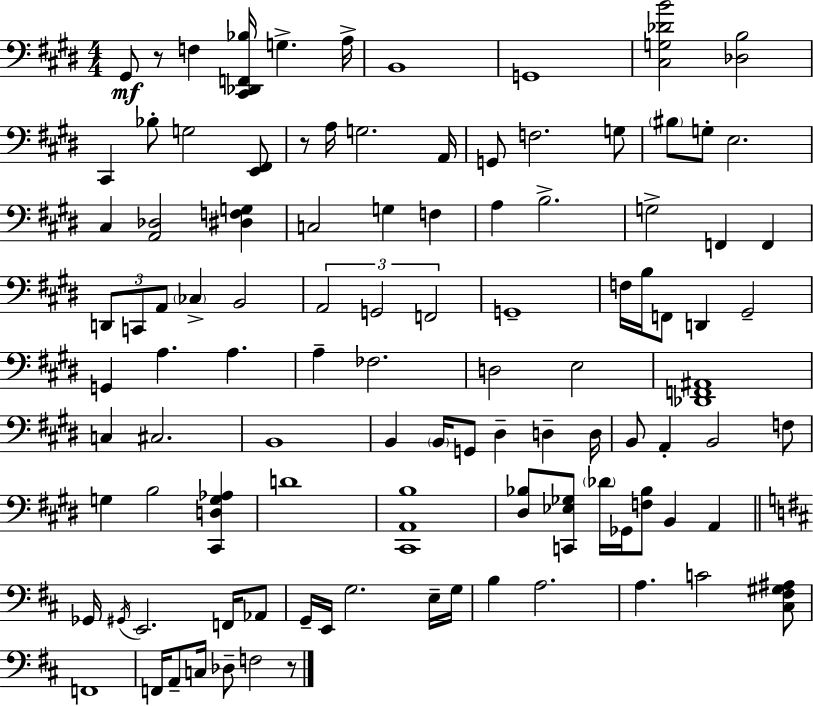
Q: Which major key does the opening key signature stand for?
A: E major